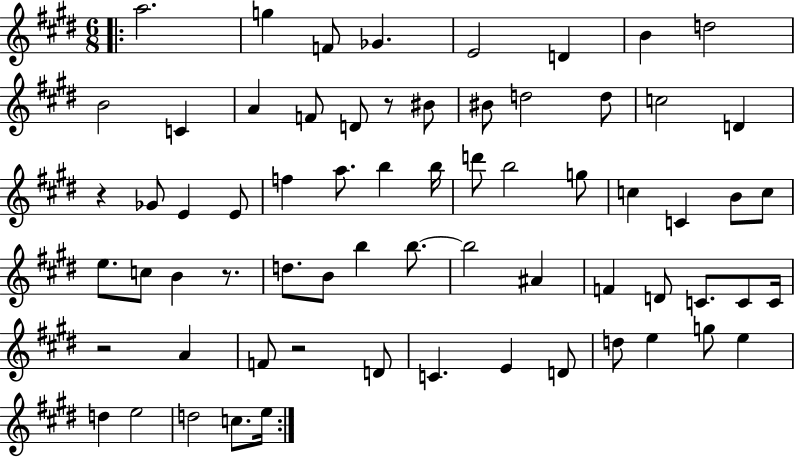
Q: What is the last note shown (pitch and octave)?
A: E5